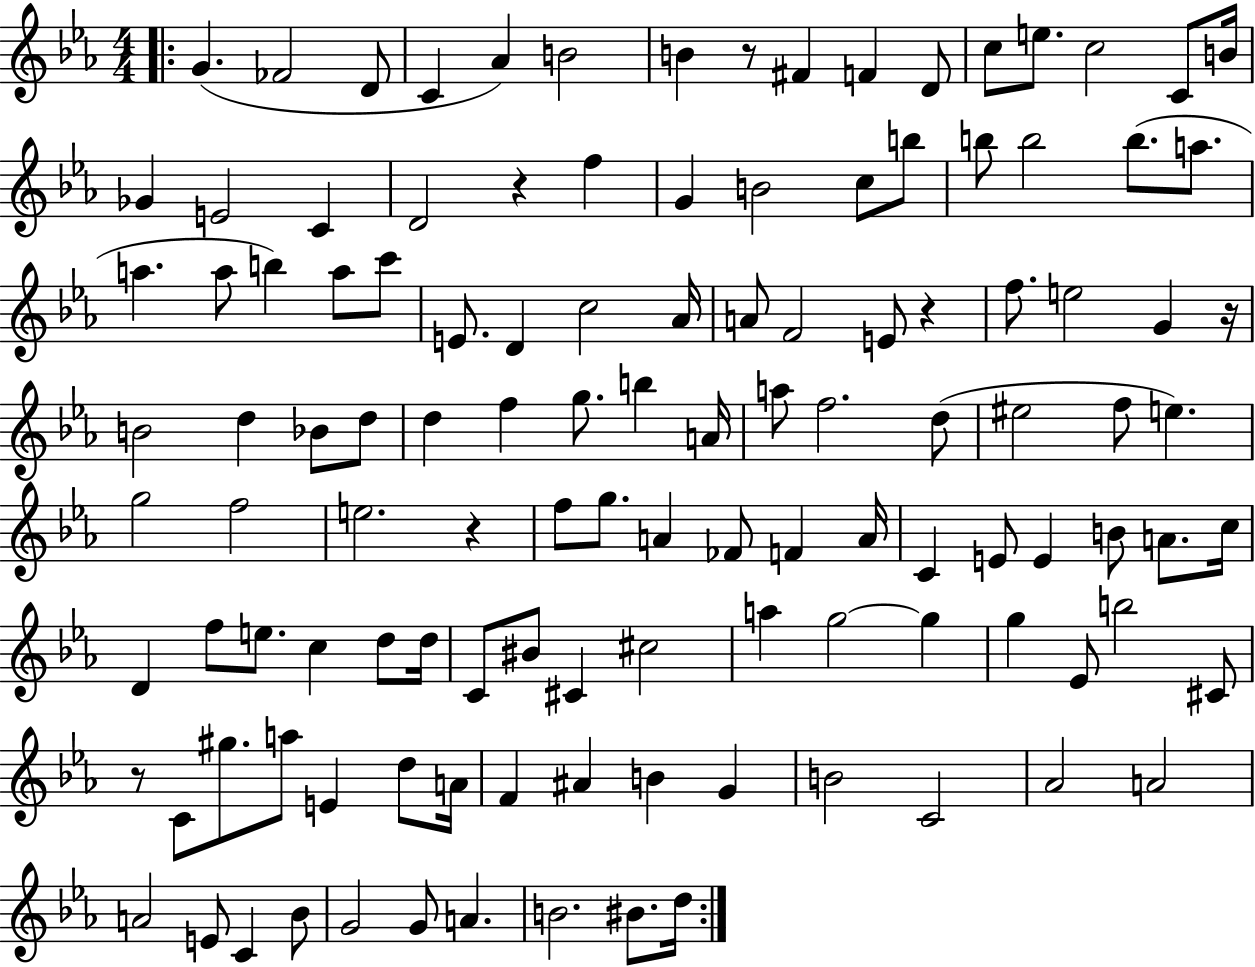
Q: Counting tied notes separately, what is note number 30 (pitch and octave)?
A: A5